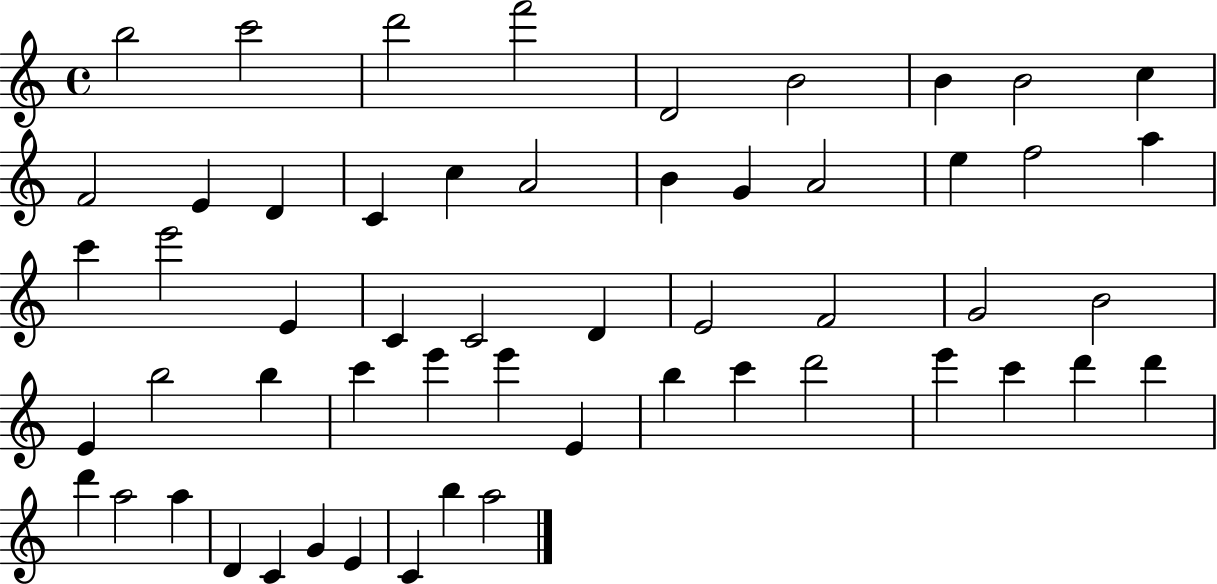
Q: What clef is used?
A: treble